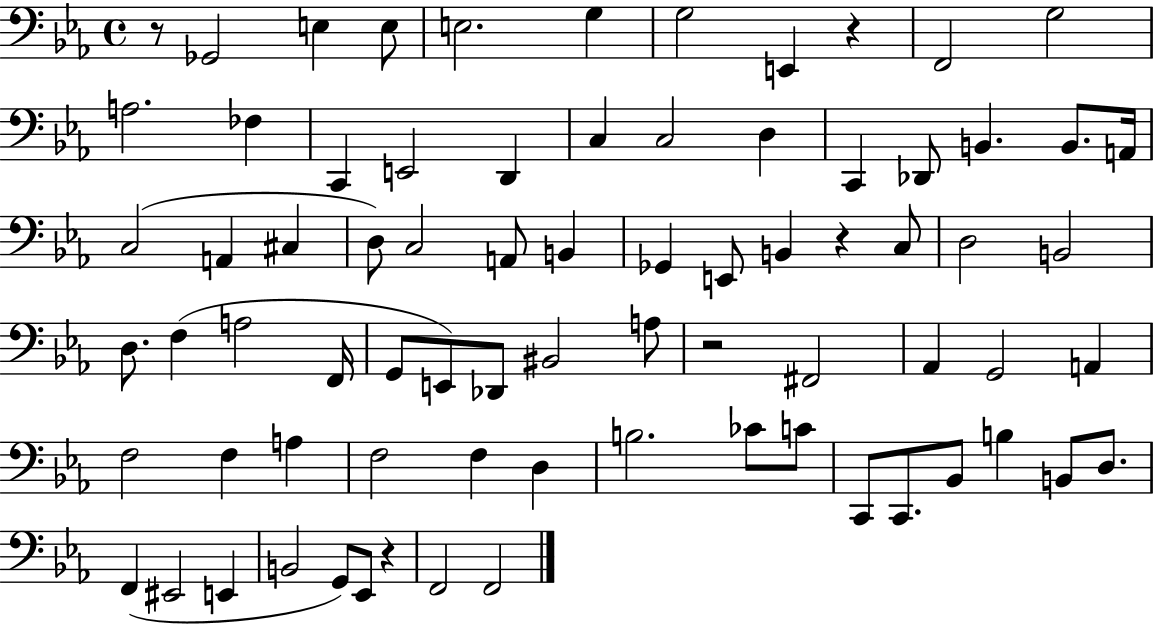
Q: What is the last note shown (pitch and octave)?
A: F2